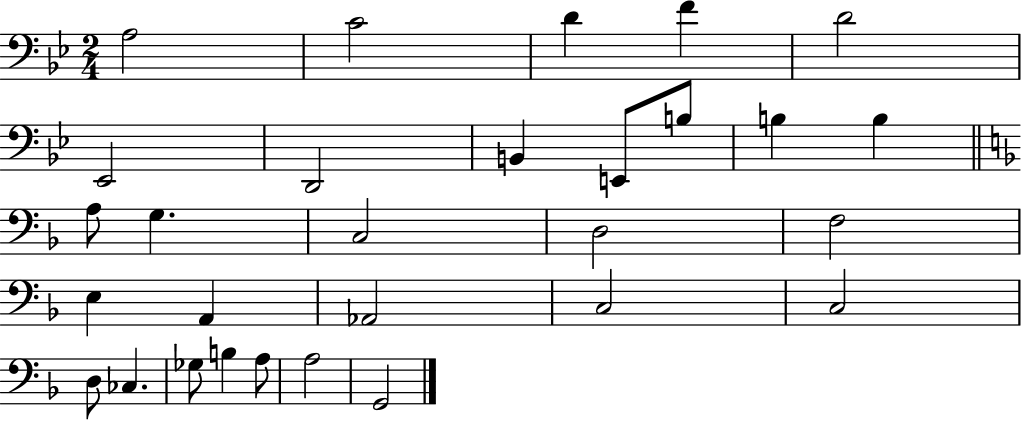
{
  \clef bass
  \numericTimeSignature
  \time 2/4
  \key bes \major
  a2 | c'2 | d'4 f'4 | d'2 | \break ees,2 | d,2 | b,4 e,8 b8 | b4 b4 | \break \bar "||" \break \key f \major a8 g4. | c2 | d2 | f2 | \break e4 a,4 | aes,2 | c2 | c2 | \break d8 ces4. | ges8 b4 a8 | a2 | g,2 | \break \bar "|."
}